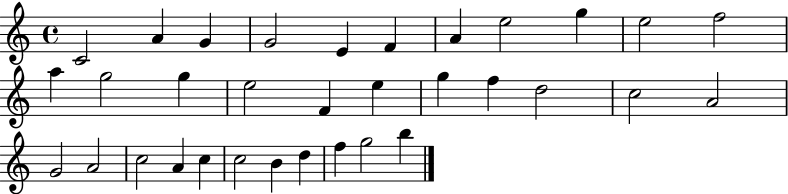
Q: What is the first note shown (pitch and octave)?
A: C4